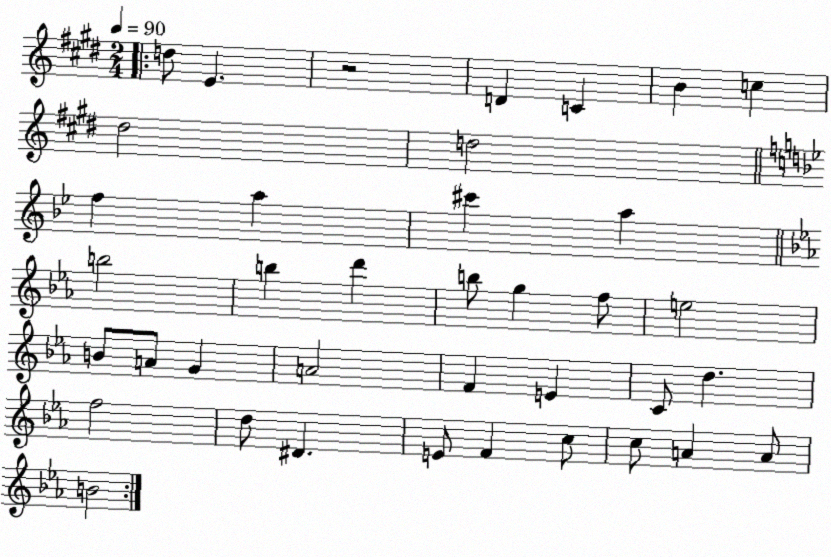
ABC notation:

X:1
T:
M:2/4
L:1/8
Q:1/4=90
K:E
|: =d E3 | z4 | =D2 =C2 | B2 =c2 |
d4 | =d4 ||
K:Bb
f2 a2 | ^c'2 a2 ||
K:Eb
=b4 | =b2 d'2 | =b g2 f | =e4 |
=B =A G2 | =A4 | F2 =E2 | C d3 |
f4 | d ^D3 | =E F2 c | c =A2 =A |
=B4 :|